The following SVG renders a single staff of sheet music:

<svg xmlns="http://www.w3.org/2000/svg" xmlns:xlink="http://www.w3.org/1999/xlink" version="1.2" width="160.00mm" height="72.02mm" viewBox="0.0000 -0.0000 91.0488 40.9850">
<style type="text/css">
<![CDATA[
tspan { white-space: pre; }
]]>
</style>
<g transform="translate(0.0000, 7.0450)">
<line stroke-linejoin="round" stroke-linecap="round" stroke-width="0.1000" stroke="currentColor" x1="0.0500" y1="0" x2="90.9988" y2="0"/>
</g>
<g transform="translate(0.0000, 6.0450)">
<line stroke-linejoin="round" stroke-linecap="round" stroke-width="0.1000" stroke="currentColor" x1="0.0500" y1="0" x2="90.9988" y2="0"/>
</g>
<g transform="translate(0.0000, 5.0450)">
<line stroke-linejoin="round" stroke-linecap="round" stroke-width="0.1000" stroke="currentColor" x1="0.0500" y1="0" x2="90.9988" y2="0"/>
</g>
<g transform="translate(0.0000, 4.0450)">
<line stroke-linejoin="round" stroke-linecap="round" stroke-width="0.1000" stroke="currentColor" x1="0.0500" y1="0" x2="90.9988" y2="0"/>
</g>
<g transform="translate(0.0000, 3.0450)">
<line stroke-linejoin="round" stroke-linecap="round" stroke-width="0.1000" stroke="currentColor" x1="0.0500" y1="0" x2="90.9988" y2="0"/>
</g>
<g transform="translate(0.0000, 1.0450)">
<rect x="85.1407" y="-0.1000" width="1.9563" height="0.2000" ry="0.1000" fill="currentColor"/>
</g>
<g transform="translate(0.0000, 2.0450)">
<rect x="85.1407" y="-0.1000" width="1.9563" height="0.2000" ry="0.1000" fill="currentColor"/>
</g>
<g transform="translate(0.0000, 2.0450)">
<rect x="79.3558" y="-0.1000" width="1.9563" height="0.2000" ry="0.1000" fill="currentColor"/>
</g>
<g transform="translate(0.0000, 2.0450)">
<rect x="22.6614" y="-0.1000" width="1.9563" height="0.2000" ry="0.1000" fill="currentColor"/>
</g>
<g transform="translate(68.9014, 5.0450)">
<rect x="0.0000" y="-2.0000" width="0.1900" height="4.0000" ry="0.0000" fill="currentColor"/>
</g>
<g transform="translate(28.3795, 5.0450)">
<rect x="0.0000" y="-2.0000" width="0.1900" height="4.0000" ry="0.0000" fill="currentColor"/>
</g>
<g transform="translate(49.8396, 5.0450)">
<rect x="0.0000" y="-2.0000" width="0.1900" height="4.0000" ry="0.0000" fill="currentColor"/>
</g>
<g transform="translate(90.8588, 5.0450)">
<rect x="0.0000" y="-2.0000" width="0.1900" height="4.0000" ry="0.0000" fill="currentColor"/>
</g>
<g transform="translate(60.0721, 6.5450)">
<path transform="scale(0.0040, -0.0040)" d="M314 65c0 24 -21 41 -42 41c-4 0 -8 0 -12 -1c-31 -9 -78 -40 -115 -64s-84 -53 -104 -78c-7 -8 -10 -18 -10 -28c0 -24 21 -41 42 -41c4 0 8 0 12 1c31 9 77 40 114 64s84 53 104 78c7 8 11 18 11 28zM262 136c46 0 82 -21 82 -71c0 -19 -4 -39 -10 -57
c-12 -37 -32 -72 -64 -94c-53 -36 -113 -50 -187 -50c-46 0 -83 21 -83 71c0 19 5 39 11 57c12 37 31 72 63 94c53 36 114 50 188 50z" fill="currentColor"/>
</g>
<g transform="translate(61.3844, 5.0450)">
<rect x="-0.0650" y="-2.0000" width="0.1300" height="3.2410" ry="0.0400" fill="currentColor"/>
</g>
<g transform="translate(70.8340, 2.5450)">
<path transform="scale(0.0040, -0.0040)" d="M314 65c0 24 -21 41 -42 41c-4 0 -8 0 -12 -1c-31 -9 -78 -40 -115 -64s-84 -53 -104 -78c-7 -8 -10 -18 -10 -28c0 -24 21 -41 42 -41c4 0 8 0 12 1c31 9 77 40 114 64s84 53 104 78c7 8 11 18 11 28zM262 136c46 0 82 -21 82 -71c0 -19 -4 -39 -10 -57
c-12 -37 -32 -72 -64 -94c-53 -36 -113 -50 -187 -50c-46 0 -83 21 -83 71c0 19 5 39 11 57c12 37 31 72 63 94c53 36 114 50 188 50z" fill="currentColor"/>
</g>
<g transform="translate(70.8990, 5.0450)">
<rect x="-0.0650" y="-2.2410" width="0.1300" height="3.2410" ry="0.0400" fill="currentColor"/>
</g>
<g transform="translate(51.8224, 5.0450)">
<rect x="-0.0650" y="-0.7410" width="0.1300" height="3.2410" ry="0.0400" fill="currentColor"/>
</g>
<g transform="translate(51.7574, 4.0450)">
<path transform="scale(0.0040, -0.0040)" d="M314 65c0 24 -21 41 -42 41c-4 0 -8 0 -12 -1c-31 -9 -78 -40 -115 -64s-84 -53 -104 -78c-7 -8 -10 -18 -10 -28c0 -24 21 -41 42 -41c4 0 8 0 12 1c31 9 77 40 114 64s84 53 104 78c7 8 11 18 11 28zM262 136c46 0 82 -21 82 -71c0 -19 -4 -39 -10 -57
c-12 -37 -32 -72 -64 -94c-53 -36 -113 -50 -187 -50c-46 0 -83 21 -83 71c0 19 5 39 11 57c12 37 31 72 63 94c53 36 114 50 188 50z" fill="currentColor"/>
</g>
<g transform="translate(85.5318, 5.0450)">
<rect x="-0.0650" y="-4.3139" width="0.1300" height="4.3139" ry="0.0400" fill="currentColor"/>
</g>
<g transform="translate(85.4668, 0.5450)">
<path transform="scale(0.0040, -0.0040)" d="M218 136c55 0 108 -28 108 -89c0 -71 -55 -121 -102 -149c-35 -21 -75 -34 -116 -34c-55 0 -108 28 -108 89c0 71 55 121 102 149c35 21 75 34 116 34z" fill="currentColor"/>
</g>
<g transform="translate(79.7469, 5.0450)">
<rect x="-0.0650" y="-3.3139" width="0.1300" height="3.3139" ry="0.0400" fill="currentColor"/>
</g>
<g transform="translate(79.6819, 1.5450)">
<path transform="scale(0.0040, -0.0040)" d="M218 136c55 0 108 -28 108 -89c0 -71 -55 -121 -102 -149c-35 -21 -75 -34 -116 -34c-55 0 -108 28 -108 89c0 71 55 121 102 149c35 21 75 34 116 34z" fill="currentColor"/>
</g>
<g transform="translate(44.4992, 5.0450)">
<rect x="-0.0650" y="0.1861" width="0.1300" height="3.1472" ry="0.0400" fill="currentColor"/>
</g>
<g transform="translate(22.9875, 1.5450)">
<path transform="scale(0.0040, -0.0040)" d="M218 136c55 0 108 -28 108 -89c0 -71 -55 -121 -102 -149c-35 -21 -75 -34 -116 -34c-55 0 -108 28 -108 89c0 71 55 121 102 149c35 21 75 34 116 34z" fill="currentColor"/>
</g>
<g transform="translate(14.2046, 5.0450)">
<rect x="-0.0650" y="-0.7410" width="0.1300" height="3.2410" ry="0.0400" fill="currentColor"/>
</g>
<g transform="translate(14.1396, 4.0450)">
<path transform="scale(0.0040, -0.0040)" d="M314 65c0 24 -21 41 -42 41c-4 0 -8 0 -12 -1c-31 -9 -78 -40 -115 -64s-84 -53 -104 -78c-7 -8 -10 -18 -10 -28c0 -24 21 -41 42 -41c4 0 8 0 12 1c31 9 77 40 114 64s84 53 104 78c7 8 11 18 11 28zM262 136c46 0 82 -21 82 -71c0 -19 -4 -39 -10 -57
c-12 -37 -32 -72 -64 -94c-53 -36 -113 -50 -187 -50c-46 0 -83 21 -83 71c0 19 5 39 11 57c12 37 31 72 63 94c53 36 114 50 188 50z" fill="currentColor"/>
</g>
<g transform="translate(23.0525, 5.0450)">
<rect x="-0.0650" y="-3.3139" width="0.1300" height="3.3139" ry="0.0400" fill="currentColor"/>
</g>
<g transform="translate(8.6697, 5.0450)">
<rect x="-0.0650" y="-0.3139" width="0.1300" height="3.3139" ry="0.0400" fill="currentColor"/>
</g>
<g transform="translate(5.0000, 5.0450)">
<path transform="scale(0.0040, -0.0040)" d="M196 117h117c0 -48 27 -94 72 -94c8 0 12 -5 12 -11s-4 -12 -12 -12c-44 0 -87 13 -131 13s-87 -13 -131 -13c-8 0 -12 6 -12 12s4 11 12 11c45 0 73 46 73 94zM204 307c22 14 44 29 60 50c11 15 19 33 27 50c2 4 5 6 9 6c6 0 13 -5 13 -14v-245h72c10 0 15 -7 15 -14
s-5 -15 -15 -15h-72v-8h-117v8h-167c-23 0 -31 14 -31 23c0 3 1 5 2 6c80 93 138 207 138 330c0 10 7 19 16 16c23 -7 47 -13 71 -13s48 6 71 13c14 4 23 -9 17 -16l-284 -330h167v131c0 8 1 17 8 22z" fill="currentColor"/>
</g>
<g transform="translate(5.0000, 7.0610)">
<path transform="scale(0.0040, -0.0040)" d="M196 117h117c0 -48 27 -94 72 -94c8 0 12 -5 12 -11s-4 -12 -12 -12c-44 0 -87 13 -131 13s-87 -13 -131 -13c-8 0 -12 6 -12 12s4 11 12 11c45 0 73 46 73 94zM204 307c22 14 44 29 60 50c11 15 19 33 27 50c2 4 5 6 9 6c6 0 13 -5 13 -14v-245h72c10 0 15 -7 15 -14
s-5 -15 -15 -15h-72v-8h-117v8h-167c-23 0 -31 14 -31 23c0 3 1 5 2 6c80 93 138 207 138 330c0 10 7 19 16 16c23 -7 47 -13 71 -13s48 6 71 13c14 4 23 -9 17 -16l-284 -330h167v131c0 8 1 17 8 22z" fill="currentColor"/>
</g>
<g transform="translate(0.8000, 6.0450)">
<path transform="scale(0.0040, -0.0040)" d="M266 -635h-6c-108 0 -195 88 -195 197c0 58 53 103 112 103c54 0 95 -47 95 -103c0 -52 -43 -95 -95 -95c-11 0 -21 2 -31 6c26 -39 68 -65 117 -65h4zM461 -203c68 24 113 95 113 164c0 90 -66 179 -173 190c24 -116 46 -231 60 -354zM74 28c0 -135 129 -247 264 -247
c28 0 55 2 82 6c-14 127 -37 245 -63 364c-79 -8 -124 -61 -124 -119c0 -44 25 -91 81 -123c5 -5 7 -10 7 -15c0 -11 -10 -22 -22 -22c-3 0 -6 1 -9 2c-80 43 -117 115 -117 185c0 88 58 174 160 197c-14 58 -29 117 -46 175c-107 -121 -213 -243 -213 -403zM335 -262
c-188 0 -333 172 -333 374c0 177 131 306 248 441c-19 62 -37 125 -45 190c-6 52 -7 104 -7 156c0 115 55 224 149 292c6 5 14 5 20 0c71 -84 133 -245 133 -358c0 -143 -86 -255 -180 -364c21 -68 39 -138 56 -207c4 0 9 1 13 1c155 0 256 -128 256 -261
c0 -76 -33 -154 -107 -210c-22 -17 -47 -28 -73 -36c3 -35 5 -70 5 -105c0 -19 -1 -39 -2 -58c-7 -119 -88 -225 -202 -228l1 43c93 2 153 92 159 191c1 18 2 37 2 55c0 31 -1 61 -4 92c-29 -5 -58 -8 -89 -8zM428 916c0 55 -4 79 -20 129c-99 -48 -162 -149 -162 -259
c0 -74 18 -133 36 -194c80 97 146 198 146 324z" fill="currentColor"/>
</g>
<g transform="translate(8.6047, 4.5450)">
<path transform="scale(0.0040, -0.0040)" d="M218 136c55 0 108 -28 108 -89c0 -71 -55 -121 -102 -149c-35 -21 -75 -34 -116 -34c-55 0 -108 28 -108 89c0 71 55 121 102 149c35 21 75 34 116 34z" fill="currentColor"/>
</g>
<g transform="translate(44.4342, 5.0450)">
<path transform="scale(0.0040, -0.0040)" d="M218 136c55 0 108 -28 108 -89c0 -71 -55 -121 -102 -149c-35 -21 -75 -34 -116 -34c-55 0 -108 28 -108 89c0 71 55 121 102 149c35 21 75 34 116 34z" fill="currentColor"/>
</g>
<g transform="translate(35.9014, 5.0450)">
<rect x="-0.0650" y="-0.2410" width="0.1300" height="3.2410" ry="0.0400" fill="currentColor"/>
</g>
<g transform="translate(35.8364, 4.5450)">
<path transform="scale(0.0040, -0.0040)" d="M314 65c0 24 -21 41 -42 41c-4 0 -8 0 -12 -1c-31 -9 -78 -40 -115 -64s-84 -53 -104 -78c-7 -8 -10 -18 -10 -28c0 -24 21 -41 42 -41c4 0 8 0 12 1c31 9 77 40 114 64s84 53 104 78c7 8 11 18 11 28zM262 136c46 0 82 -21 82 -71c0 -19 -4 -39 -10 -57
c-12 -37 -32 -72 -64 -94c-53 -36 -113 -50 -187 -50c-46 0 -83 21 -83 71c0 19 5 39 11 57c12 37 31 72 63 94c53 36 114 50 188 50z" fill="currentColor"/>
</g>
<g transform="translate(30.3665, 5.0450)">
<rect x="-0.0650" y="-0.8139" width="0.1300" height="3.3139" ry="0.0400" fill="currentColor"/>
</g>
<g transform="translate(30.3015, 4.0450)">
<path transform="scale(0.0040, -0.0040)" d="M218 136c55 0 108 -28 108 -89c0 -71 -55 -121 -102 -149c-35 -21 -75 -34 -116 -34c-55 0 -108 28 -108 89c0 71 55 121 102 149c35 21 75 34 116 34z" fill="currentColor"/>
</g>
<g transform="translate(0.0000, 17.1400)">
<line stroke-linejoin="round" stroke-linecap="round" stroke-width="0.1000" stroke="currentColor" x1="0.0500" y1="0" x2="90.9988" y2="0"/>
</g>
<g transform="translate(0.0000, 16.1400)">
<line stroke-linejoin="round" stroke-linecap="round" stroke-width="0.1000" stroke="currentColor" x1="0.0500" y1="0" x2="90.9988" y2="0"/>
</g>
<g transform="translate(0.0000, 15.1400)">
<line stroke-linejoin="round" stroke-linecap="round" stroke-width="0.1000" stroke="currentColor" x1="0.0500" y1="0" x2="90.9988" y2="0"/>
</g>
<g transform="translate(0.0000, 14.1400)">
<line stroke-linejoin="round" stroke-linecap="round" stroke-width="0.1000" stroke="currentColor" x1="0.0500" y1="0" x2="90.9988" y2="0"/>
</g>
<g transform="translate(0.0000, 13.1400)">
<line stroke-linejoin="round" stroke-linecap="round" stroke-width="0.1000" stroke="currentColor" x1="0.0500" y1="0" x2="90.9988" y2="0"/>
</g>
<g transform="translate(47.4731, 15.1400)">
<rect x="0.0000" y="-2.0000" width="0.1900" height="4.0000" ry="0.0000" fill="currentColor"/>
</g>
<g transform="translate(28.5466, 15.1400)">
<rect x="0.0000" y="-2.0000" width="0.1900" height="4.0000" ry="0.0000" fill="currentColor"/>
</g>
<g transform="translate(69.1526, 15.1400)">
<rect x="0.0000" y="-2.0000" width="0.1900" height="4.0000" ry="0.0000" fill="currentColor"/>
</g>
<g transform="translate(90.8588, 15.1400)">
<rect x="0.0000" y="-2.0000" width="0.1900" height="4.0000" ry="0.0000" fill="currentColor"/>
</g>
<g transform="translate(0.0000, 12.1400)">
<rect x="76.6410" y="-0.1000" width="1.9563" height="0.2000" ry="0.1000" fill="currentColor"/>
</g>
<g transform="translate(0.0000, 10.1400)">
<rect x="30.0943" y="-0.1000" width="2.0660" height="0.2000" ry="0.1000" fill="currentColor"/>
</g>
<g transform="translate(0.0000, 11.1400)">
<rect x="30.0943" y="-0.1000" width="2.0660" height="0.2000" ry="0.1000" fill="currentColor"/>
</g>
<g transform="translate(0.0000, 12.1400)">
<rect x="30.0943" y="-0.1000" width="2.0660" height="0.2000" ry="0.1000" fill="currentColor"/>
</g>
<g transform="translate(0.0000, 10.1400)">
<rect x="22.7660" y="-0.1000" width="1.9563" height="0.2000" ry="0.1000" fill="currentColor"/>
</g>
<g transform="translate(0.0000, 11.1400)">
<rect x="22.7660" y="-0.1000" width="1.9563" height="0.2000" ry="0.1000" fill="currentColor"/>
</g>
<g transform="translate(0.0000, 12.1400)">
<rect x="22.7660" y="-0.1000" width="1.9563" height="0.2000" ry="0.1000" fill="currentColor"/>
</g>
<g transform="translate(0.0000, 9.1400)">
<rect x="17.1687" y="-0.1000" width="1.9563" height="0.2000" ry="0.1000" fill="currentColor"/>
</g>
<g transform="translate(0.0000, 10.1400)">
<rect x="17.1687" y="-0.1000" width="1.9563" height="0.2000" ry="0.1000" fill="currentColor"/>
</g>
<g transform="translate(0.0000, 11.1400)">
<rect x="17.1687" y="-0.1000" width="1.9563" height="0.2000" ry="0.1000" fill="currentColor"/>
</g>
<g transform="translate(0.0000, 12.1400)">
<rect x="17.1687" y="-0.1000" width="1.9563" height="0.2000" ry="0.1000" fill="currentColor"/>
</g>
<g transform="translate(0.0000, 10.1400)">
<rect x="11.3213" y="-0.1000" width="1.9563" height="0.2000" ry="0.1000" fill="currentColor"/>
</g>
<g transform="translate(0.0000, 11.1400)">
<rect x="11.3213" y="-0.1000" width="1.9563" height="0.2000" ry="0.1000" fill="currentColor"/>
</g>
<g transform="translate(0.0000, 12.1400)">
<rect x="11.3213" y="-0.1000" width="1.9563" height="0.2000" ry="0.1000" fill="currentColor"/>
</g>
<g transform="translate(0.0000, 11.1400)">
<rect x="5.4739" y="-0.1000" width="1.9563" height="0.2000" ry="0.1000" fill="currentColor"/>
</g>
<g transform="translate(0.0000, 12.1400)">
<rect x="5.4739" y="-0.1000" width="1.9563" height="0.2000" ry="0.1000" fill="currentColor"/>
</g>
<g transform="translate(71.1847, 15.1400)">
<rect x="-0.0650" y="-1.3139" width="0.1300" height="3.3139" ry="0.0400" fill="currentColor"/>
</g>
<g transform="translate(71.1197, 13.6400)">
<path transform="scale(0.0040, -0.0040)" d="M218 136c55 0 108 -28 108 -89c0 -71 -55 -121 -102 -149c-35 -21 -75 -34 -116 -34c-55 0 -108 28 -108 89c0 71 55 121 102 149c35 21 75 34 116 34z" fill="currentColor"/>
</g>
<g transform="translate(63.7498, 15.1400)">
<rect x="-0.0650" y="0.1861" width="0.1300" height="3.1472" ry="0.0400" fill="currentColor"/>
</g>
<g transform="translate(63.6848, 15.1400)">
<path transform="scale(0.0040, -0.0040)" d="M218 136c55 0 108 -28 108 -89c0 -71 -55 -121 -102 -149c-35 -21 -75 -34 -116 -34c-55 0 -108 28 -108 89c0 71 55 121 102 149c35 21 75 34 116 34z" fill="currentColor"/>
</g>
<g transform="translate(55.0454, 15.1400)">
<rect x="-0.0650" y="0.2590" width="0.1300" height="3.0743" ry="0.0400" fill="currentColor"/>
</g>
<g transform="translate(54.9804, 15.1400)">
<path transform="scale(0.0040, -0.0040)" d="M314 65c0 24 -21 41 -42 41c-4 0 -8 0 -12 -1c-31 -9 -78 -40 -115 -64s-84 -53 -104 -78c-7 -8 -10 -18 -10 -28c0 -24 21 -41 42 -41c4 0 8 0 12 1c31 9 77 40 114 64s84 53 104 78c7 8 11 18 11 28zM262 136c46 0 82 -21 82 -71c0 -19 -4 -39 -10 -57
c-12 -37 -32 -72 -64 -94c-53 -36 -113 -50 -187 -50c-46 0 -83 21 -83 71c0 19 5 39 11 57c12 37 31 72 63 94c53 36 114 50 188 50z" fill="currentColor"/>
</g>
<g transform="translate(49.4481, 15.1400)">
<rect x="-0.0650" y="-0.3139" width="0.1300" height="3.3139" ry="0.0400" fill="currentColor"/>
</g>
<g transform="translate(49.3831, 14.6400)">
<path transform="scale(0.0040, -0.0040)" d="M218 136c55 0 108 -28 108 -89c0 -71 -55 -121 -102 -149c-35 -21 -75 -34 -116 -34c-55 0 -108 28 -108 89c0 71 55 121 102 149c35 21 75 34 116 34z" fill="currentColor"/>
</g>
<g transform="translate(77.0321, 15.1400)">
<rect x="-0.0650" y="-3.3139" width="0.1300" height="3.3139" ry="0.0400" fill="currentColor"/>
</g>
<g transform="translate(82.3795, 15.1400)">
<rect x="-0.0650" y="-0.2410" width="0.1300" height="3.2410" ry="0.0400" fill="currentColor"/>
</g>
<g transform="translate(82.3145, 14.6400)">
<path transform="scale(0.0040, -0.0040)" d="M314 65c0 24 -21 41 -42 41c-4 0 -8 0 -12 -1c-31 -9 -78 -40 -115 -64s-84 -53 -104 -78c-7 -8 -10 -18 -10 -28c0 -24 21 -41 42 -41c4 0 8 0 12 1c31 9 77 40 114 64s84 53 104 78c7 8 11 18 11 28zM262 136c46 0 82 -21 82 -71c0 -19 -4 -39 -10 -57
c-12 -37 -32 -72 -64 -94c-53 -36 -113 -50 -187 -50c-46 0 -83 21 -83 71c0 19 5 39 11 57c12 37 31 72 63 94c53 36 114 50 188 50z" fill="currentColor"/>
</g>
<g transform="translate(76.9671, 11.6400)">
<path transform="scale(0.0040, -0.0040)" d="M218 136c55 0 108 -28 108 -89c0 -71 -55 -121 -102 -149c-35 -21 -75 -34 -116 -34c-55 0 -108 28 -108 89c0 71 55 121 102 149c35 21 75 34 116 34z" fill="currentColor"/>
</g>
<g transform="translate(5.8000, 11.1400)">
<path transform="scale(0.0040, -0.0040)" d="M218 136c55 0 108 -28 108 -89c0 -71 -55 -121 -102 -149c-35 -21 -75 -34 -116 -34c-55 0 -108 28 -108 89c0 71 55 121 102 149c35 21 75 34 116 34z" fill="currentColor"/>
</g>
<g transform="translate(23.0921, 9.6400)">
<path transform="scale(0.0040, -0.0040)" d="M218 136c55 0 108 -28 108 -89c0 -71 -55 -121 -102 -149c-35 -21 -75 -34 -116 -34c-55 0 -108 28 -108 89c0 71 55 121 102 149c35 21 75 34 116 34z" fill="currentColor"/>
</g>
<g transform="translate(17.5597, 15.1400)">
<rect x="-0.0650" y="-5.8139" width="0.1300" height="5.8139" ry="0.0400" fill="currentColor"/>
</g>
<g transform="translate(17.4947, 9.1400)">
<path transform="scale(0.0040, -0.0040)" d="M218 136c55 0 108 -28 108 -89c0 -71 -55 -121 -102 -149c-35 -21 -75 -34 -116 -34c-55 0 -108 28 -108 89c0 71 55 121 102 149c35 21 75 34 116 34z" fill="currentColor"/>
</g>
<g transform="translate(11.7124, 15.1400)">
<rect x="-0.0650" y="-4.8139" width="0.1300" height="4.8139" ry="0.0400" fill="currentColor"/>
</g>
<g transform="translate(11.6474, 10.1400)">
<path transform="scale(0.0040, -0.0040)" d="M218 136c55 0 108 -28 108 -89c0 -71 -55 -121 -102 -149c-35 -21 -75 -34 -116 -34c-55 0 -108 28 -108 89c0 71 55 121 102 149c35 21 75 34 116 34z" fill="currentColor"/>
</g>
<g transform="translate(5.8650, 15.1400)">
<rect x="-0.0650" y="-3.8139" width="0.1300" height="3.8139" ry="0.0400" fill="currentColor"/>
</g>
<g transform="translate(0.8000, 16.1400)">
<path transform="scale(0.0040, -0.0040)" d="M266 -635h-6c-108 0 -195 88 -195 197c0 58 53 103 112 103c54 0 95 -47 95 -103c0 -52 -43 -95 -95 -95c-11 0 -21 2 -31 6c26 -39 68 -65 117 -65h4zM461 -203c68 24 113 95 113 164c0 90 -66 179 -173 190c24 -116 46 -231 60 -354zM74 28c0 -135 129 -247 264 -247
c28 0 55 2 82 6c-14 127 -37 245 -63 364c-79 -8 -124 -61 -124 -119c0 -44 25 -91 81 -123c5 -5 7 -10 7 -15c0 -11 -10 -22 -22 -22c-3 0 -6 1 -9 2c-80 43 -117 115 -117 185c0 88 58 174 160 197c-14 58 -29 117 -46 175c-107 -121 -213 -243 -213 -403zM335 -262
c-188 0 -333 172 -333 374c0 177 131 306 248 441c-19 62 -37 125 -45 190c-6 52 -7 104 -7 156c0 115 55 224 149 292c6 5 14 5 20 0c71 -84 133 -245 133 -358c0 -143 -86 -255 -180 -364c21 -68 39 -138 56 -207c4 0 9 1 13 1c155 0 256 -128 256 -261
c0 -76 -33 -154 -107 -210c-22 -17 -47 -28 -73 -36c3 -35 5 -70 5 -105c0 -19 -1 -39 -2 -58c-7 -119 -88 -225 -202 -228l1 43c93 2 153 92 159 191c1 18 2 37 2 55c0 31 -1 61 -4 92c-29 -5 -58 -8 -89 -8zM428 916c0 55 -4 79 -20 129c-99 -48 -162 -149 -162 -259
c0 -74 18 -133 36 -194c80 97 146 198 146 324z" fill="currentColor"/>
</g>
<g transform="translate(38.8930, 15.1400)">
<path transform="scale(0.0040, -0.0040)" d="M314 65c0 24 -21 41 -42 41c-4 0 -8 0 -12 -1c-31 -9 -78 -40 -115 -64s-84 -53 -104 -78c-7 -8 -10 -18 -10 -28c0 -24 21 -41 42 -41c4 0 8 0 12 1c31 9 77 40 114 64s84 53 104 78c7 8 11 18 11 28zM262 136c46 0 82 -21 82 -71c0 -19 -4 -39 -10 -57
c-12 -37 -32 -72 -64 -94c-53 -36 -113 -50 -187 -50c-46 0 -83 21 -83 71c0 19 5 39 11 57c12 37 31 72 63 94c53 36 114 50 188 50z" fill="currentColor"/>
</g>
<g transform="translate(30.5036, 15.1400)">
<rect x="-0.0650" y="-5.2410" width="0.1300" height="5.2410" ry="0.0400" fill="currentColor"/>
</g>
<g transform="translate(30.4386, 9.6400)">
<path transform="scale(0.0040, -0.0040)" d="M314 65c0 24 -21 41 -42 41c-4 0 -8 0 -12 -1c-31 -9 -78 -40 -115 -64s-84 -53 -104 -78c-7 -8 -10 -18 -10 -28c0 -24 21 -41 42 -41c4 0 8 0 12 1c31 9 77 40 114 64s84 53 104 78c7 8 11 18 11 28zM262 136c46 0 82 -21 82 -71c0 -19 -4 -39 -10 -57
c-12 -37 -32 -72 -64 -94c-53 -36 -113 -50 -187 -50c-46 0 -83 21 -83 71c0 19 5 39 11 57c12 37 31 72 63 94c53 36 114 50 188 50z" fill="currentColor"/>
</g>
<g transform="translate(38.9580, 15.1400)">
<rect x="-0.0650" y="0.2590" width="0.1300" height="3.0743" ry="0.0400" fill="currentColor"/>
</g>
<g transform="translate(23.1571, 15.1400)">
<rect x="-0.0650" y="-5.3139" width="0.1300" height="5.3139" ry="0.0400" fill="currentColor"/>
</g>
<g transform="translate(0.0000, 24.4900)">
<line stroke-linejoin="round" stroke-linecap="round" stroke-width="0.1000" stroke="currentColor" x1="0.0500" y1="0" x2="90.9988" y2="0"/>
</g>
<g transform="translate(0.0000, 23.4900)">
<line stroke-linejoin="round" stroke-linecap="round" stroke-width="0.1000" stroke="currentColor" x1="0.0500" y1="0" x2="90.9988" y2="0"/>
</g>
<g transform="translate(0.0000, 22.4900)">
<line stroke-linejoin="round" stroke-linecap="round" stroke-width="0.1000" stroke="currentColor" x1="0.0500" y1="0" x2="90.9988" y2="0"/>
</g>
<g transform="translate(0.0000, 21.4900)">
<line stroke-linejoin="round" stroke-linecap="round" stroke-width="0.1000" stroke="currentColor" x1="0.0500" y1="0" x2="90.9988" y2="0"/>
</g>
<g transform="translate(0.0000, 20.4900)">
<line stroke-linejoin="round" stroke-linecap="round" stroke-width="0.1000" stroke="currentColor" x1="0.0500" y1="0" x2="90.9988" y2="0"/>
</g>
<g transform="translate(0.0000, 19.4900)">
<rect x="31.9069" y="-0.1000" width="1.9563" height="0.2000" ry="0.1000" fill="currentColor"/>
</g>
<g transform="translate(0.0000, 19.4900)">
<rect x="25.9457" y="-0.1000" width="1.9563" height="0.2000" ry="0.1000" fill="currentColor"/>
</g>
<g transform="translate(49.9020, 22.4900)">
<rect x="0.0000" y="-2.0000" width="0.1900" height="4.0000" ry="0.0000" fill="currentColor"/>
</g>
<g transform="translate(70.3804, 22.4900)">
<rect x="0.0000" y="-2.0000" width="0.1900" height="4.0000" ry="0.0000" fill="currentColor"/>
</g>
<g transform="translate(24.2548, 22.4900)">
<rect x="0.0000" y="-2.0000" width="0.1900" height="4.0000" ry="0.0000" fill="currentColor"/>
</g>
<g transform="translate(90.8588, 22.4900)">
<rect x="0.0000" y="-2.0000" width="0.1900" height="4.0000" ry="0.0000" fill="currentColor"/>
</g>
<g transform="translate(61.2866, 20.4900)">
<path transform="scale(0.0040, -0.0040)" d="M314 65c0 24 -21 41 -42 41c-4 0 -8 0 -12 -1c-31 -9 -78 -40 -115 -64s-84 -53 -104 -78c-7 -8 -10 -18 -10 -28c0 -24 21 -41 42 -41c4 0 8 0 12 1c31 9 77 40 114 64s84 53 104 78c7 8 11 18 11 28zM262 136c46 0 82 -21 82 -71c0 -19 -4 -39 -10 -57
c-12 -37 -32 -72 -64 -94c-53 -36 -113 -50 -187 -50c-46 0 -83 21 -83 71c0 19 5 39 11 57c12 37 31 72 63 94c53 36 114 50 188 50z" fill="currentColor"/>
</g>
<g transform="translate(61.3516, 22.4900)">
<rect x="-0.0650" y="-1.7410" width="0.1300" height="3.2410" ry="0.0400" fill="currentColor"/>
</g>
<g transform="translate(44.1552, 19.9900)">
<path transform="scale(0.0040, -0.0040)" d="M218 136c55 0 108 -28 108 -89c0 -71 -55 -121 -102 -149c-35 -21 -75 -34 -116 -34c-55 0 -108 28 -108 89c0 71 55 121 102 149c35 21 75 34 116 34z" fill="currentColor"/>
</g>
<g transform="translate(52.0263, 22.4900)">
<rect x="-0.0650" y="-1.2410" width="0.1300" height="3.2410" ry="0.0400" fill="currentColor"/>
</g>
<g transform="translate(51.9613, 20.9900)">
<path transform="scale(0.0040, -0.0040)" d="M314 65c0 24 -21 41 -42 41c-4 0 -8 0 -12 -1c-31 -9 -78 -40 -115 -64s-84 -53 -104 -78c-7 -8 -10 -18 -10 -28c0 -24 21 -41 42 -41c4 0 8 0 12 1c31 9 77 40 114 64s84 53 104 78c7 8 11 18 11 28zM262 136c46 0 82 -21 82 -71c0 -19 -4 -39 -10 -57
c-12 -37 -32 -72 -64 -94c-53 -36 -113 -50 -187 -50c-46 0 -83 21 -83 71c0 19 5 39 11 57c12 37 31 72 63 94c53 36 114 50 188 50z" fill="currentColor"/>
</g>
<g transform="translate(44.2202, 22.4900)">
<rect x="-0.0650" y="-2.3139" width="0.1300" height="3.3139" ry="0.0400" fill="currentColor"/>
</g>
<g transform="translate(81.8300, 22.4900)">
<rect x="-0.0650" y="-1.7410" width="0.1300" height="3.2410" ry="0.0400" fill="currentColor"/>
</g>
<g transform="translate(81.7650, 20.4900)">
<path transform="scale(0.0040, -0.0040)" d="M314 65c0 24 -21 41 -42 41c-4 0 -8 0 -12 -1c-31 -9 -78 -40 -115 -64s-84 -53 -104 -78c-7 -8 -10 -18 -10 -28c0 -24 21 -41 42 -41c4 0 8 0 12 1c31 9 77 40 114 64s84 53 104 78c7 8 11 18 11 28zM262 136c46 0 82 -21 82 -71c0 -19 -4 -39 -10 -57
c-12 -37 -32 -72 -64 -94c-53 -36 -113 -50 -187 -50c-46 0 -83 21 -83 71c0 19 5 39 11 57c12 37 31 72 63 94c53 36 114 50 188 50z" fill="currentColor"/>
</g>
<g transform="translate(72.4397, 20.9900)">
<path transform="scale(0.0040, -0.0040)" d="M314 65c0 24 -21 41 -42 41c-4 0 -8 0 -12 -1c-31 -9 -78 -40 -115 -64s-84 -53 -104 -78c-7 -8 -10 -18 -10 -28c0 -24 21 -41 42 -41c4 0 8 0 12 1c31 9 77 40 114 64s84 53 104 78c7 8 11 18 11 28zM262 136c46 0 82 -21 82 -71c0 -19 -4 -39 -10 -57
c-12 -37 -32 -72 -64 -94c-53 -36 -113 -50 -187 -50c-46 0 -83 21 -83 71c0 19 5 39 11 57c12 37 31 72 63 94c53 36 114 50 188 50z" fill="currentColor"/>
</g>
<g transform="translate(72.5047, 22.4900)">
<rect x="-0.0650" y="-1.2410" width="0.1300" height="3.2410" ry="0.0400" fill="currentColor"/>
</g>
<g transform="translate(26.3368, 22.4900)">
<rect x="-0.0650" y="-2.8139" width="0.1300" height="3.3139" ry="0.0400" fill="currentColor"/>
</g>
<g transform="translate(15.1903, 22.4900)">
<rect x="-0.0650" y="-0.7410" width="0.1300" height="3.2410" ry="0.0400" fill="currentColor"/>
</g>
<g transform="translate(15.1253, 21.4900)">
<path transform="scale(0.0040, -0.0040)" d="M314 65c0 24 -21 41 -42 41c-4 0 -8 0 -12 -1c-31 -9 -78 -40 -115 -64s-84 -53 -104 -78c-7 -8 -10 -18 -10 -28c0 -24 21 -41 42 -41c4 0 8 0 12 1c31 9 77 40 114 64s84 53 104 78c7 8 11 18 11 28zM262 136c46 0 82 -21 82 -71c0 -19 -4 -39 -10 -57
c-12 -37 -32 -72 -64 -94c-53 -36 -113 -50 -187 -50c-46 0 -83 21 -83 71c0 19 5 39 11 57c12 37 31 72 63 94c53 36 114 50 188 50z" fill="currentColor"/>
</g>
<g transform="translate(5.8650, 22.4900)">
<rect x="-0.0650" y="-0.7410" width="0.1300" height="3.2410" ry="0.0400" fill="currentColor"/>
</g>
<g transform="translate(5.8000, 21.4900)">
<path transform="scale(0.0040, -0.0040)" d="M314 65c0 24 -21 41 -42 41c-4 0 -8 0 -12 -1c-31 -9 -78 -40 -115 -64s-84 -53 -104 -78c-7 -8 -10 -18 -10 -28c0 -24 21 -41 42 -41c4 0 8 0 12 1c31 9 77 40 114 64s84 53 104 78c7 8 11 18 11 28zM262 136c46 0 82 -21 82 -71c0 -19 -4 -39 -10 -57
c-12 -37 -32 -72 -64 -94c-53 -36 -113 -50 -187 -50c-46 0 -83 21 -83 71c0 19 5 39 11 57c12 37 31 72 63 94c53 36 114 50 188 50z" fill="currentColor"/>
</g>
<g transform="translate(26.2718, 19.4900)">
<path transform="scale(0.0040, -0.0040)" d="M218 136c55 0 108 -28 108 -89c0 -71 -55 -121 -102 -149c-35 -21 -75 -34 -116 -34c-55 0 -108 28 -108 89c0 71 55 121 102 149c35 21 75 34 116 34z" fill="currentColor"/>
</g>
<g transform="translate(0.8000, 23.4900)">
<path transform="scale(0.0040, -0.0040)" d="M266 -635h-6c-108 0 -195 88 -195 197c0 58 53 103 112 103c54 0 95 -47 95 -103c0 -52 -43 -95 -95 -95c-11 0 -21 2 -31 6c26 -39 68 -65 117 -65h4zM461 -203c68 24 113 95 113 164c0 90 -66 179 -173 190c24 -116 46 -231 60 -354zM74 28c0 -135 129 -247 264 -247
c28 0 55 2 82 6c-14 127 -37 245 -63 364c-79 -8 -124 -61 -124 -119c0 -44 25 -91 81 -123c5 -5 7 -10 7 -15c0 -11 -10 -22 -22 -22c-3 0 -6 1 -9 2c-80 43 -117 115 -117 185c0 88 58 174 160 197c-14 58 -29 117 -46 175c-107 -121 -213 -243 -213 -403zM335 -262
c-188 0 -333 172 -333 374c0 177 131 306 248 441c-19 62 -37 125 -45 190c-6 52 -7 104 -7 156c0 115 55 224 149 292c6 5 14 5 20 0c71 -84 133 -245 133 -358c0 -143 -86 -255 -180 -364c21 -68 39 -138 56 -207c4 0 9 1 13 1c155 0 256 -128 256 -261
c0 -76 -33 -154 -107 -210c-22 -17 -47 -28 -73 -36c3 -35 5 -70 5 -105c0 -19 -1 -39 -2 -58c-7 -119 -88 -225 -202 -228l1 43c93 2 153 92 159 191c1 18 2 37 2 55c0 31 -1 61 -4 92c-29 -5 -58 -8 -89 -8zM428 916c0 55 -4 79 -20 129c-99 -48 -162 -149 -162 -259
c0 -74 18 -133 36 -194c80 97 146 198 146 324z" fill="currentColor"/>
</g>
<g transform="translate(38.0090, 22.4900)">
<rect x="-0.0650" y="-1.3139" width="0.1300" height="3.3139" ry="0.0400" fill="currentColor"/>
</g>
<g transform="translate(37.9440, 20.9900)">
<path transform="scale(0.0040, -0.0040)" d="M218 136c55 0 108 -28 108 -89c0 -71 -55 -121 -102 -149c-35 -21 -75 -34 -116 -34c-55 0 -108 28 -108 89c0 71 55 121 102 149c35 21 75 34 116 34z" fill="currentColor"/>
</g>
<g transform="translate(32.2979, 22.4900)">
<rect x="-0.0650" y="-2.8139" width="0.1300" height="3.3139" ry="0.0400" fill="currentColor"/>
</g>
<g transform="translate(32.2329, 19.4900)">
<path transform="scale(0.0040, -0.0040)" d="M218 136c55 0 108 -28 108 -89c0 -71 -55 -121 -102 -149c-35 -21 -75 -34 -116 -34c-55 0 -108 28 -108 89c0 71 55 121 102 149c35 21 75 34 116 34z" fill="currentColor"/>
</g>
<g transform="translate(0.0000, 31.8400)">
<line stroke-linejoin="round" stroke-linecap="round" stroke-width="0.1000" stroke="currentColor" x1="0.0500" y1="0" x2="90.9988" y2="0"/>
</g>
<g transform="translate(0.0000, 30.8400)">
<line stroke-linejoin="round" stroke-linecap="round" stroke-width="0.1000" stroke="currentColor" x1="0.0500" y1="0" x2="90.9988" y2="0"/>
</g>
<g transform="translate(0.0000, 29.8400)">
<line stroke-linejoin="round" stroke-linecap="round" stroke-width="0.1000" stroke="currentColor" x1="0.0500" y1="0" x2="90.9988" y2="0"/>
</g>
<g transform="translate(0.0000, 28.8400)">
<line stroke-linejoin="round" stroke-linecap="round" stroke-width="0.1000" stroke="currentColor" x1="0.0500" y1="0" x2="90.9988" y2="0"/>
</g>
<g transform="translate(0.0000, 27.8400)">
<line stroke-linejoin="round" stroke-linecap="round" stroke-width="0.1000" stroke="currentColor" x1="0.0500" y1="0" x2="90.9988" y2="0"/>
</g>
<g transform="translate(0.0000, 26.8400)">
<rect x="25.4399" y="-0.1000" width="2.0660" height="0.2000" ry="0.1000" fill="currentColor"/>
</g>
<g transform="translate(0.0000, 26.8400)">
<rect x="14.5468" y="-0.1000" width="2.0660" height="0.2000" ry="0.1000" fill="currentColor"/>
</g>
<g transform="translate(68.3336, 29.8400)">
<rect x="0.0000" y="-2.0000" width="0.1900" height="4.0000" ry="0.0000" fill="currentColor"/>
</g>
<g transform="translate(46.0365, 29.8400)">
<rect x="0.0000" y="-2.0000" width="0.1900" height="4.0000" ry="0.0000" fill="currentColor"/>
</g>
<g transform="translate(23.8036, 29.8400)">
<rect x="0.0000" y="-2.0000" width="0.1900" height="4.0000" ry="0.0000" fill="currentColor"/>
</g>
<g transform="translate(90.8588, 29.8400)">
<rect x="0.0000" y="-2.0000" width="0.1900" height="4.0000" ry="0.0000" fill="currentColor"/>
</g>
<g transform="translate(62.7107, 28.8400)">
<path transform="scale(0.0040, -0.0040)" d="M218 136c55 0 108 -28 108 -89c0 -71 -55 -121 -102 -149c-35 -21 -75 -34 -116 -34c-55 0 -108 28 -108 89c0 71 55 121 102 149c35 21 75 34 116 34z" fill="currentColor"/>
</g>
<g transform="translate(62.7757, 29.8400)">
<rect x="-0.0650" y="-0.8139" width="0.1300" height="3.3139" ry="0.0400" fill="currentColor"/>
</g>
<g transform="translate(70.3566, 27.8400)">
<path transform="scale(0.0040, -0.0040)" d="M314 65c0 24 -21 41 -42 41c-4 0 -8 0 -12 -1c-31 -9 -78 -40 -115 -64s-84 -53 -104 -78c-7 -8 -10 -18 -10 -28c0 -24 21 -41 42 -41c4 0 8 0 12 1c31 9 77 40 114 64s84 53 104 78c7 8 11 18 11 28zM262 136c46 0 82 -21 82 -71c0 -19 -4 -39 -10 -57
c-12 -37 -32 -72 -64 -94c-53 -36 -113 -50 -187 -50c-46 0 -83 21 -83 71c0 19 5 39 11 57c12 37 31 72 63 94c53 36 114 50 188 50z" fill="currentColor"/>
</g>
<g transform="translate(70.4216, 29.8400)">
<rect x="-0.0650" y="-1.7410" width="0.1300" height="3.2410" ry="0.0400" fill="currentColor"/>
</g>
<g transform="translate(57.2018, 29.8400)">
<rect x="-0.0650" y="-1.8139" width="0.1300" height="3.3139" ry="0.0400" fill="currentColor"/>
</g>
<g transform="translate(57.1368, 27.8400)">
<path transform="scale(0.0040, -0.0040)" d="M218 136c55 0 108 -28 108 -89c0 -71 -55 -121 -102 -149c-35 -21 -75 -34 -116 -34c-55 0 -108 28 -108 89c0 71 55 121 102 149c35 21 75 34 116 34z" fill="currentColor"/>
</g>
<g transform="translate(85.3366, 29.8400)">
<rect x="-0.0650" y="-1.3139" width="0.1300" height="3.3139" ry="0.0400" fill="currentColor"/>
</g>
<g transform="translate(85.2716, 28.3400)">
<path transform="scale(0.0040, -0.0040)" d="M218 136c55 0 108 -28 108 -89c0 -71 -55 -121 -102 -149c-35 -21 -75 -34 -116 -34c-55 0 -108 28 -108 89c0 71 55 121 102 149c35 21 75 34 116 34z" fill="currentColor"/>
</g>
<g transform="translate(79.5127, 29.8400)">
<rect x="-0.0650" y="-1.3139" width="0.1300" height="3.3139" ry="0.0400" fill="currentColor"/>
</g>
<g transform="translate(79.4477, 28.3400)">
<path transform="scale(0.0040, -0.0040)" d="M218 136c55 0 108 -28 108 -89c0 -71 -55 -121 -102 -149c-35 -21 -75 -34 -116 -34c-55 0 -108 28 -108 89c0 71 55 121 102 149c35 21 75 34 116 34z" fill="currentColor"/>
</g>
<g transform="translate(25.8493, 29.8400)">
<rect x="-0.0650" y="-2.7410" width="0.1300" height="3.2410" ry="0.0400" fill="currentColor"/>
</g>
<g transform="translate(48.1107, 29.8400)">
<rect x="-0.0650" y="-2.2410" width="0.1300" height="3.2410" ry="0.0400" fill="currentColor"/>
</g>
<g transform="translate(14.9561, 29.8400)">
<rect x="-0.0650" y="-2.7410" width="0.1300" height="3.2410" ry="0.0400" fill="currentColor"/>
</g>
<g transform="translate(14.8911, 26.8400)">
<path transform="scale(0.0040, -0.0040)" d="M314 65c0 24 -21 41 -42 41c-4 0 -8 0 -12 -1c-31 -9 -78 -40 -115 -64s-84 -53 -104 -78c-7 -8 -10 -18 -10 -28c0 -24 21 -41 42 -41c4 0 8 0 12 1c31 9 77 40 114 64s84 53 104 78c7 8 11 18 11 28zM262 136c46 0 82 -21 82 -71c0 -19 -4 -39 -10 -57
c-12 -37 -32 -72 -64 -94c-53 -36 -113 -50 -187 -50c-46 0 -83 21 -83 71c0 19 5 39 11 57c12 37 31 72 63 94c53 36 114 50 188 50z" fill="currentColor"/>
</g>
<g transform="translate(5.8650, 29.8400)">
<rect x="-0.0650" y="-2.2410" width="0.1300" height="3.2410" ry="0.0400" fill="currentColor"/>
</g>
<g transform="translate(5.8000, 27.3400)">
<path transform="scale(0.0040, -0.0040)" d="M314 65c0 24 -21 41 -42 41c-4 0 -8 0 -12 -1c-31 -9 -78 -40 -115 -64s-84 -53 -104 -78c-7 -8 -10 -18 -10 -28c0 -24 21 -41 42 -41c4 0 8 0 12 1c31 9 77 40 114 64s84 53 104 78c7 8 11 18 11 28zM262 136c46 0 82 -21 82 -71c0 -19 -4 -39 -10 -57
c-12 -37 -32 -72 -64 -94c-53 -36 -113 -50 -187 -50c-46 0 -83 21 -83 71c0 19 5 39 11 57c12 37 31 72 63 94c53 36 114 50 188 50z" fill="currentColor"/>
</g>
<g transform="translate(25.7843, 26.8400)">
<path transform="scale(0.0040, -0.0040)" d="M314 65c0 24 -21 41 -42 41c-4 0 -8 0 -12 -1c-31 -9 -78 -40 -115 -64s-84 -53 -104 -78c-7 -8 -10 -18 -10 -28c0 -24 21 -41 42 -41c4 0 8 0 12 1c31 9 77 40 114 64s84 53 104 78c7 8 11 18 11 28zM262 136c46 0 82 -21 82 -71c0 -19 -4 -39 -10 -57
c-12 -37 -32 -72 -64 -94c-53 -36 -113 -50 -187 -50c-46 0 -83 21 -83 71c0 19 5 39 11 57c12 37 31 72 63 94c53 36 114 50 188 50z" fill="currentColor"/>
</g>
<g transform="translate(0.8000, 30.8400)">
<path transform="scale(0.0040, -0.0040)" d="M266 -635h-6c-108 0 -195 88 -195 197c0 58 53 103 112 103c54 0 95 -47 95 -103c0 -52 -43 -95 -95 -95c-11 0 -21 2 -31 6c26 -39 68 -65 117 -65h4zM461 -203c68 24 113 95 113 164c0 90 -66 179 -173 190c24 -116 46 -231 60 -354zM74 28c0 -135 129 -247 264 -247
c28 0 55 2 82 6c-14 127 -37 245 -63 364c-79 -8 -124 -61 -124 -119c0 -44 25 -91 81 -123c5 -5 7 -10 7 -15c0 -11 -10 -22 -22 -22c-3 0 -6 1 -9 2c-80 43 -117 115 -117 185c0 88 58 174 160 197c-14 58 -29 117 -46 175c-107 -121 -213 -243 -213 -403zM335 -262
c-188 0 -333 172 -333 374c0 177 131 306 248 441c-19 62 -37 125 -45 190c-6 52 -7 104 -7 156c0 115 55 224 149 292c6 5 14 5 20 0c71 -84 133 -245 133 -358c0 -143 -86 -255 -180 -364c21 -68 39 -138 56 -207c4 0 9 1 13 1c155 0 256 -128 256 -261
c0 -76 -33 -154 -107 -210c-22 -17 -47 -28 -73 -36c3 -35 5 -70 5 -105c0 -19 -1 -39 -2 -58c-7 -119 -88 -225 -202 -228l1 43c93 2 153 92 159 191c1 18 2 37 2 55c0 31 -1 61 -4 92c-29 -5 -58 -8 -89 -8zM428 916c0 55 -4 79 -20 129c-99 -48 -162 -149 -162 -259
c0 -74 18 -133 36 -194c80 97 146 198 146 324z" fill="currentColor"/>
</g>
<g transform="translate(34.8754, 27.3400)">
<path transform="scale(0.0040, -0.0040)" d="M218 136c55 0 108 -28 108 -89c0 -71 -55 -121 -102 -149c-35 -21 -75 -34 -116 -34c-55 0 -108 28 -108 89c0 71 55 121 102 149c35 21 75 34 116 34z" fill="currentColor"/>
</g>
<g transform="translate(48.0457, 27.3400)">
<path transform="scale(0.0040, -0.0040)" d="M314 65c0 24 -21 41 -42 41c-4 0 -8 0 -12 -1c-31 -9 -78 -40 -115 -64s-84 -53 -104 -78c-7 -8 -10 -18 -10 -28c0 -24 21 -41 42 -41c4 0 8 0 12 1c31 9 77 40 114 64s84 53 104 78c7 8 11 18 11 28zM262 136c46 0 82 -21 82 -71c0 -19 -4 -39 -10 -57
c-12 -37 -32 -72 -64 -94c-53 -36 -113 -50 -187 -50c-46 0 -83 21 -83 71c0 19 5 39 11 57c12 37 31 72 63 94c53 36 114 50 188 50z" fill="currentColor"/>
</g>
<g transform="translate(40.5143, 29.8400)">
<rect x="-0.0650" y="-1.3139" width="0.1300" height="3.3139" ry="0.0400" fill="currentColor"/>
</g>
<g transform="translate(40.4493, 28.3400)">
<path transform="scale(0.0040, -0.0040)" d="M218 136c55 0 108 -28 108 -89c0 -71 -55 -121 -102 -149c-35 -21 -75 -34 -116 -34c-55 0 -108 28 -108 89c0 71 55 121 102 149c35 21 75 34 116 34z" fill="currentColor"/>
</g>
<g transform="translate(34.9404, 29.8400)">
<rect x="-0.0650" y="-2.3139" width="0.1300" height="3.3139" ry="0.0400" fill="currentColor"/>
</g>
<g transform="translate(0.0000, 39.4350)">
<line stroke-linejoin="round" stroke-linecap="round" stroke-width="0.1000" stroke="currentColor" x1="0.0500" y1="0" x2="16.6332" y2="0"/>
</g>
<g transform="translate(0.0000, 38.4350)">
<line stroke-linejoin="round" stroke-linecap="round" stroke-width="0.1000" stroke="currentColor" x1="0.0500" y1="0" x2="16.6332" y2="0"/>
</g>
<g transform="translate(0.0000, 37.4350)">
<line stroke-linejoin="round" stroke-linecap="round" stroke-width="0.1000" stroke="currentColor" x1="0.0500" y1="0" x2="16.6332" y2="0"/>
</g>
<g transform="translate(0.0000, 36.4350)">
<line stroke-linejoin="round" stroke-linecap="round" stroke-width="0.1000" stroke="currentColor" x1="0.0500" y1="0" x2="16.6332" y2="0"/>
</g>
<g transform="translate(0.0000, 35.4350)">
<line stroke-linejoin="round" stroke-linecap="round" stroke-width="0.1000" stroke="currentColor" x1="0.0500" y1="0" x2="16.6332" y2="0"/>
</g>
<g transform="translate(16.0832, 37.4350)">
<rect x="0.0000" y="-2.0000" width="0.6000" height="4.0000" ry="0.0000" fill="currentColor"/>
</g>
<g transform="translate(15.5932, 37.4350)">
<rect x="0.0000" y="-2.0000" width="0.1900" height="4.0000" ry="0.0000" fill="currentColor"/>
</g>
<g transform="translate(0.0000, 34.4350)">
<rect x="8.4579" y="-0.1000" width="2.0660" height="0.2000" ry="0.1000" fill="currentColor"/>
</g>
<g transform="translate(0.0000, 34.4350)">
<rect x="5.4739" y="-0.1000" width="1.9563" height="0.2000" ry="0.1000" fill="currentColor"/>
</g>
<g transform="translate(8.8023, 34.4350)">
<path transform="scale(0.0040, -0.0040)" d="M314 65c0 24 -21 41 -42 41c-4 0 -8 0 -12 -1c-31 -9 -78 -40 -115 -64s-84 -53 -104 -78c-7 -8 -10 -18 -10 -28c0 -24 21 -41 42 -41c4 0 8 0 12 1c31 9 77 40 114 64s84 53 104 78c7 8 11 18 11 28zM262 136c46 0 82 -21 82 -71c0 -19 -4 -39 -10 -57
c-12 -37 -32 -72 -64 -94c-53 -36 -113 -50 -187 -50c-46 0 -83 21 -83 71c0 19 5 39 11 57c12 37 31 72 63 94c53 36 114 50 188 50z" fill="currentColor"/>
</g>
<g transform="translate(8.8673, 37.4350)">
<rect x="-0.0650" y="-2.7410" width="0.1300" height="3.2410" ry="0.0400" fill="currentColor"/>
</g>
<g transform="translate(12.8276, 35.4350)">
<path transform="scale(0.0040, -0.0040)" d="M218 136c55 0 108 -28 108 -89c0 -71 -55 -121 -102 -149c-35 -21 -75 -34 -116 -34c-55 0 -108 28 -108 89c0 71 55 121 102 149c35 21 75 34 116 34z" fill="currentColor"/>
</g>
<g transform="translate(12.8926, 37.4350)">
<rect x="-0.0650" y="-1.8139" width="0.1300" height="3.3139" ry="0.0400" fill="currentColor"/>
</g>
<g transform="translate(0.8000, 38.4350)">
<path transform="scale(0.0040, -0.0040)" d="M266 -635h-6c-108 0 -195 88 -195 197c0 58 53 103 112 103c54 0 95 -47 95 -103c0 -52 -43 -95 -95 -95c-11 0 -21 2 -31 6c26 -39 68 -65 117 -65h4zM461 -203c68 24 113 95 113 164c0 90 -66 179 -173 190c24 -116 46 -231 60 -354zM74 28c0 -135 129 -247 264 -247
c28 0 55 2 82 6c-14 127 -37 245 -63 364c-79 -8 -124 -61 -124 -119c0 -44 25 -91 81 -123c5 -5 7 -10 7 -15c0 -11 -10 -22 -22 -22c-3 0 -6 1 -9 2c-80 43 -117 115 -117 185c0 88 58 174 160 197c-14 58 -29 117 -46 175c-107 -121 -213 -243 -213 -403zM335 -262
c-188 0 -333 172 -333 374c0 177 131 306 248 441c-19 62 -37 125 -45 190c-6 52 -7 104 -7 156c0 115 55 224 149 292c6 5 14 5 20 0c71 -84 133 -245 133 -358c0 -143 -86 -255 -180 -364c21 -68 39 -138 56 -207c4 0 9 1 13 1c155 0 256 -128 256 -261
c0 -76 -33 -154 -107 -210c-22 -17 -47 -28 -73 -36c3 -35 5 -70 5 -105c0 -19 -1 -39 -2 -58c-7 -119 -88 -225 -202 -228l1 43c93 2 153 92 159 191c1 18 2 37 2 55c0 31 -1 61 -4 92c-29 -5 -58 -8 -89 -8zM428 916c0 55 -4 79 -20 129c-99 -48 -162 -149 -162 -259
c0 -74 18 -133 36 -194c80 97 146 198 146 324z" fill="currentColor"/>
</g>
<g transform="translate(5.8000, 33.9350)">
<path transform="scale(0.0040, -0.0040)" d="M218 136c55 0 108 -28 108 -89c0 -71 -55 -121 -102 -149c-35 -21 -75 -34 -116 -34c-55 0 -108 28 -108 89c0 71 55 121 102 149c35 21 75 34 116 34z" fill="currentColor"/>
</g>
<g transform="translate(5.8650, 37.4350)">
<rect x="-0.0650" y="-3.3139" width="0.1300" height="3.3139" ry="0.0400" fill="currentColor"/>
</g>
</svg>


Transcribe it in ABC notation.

X:1
T:
M:4/4
L:1/8
K:C
c2 d4 b2 | d2 c4 B2 | d4 F4 | g4 b2 d'2 |
c'2 e'2 g'2 f'2 | f'4 B4 | c2 B4 B2 | e2 b2 c4 |
d4 d4 | a2 a2 e2 g2 | e4 f4 | e4 f4 |
g4 a4 | a4 g2 e2 | g4 f2 d2 | f4 e2 e2 |
b2 a4 f2 |]